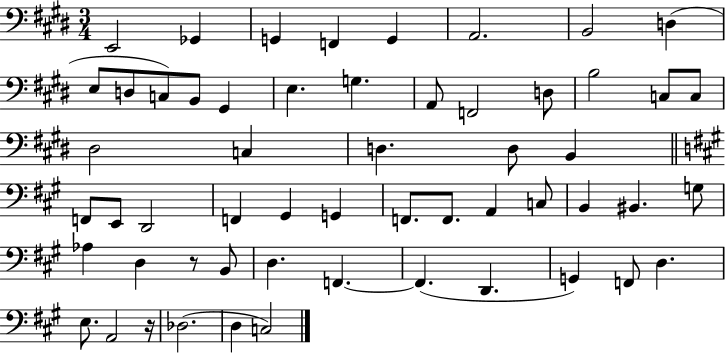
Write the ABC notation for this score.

X:1
T:
M:3/4
L:1/8
K:E clef=bass
E,,4 _G,,2 | =G,,2 =F,,2 =G,,2 | A,,6 | B,,4 (=D,2 |
E, =D, =C,) B,, G,,2 | E,3 =G,3 | A,, =F,,4 =D, | B,4 =C, =C, |
D,4 =C,2 | =D,3 =D, B,,2 ||
K:A clef=bass
=F,, E,, D,,4 | =F,,2 G,,2 =G,,2 | =F,,3/2 =F,,3/2 A,,2 =C, | B,,2 ^B,,3 =G, |
_A,2 D,2 z B,, | D,3 =F,,3- | (=F,,3 D,,3 | =G,,2) =F,, D,3 |
E,3/2 A,,4 z/2 | (_D,6 | D,2 =C,4) |]